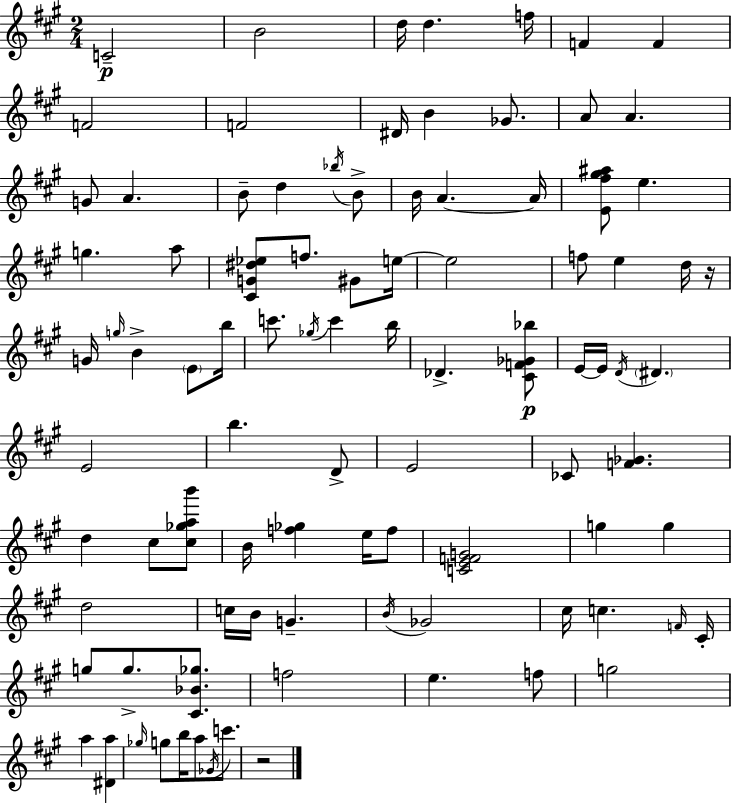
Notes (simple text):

C4/h B4/h D5/s D5/q. F5/s F4/q F4/q F4/h F4/h D#4/s B4/q Gb4/e. A4/e A4/q. G4/e A4/q. B4/e D5/q {Bb5/s} B4/e B4/s A4/q. A4/s [E4,F#5,G#5,A#5]/e E5/q. G5/q. A5/e [C#4,G4,D#5,Eb5]/e F5/e. G#4/e E5/s E5/h F5/e E5/q D5/s R/s G4/s {G5/s} B4/q E4/e B5/s C6/e. {Gb5/s} C6/q B5/s Db4/q. [C#4,F4,Gb4,Bb5]/e E4/s E4/s {D4/s} D#4/q. E4/h B5/q. D4/e E4/h Cb4/e [F4,Gb4]/q. D5/q C#5/e [C#5,Gb5,A5,B6]/e B4/s [F5,Gb5]/q E5/s F5/e [C4,E4,F4,G4]/h G5/q G5/q D5/h C5/s B4/s G4/q. {B4/s} Gb4/h C#5/s C5/q. {F4/s} C#4/s G5/e G5/e. [C#4,Bb4,Gb5]/e. F5/h E5/q. F5/e G5/h A5/q [D#4,A5]/q {Gb5/s} G5/e B5/s A5/e {Gb4/s} C6/e. R/h